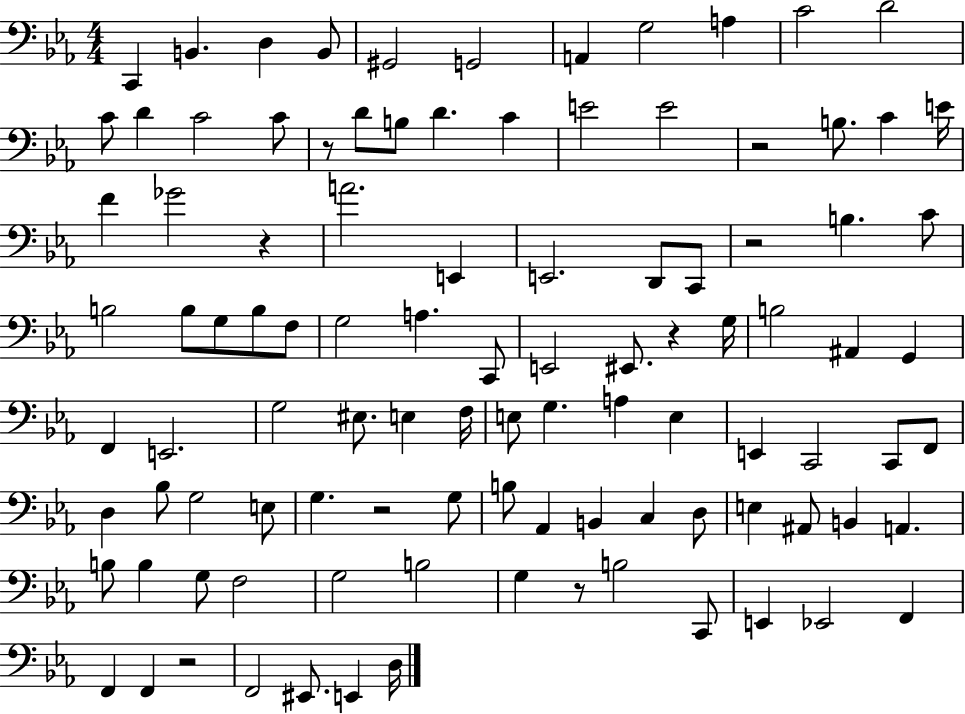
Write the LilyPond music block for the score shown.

{
  \clef bass
  \numericTimeSignature
  \time 4/4
  \key ees \major
  c,4 b,4. d4 b,8 | gis,2 g,2 | a,4 g2 a4 | c'2 d'2 | \break c'8 d'4 c'2 c'8 | r8 d'8 b8 d'4. c'4 | e'2 e'2 | r2 b8. c'4 e'16 | \break f'4 ges'2 r4 | a'2. e,4 | e,2. d,8 c,8 | r2 b4. c'8 | \break b2 b8 g8 b8 f8 | g2 a4. c,8 | e,2 eis,8. r4 g16 | b2 ais,4 g,4 | \break f,4 e,2. | g2 eis8. e4 f16 | e8 g4. a4 e4 | e,4 c,2 c,8 f,8 | \break d4 bes8 g2 e8 | g4. r2 g8 | b8 aes,4 b,4 c4 d8 | e4 ais,8 b,4 a,4. | \break b8 b4 g8 f2 | g2 b2 | g4 r8 b2 c,8 | e,4 ees,2 f,4 | \break f,4 f,4 r2 | f,2 eis,8. e,4 d16 | \bar "|."
}